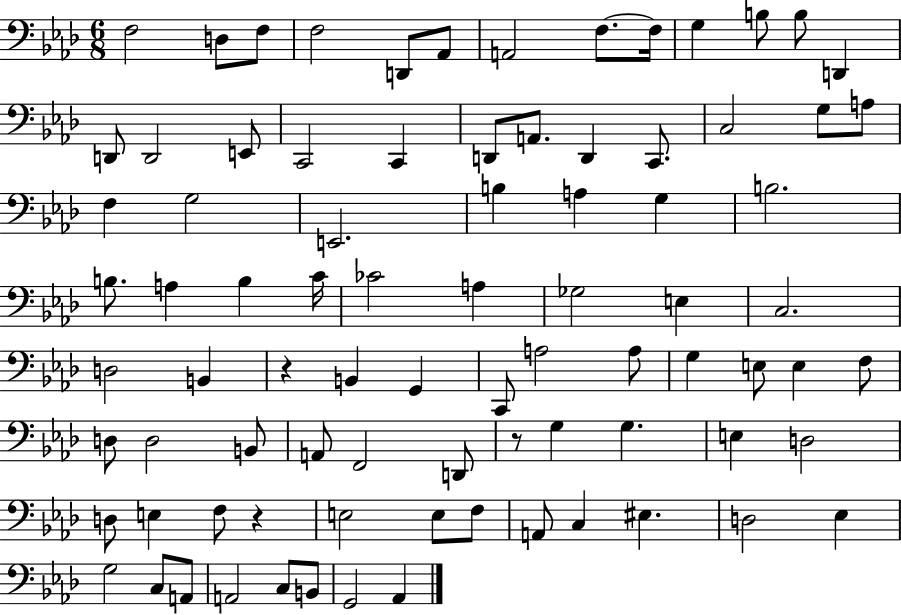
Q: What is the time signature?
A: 6/8